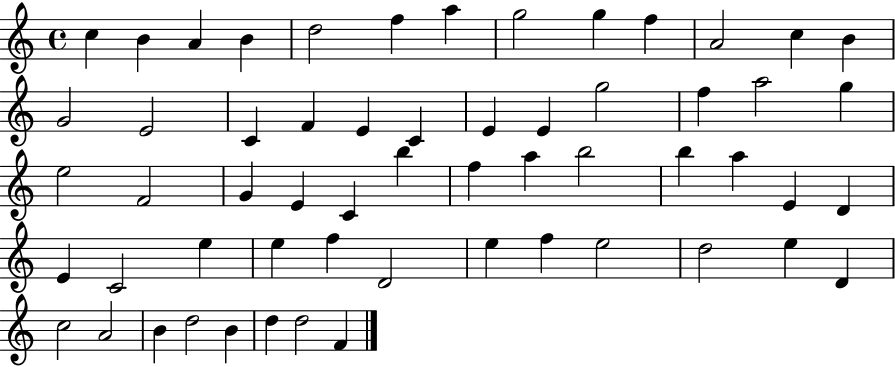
X:1
T:
M:C
L:1/8
K:C
c2 B2 A2 B2 | d4 f2 a2 | g4 g2 f2 | A4 c2 B2 |
G4 E4 | C2 F2 E2 C2 | E2 E2 g4 | f2 a4 g2 |
e4 F4 | G2 E2 C2 b2 | f2 a2 b4 | b2 a2 E2 D2 |
E2 C4 e2 | e2 f2 D4 | e2 f2 e4 | d4 e2 D2 |
c4 A4 | B2 d4 B2 | d2 d4 F2 |]